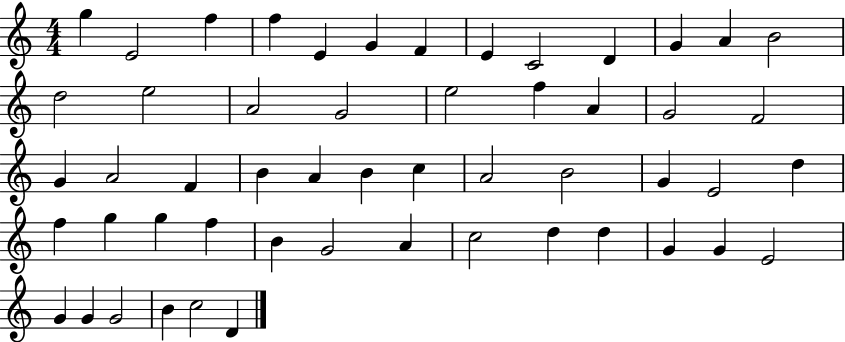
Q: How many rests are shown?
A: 0